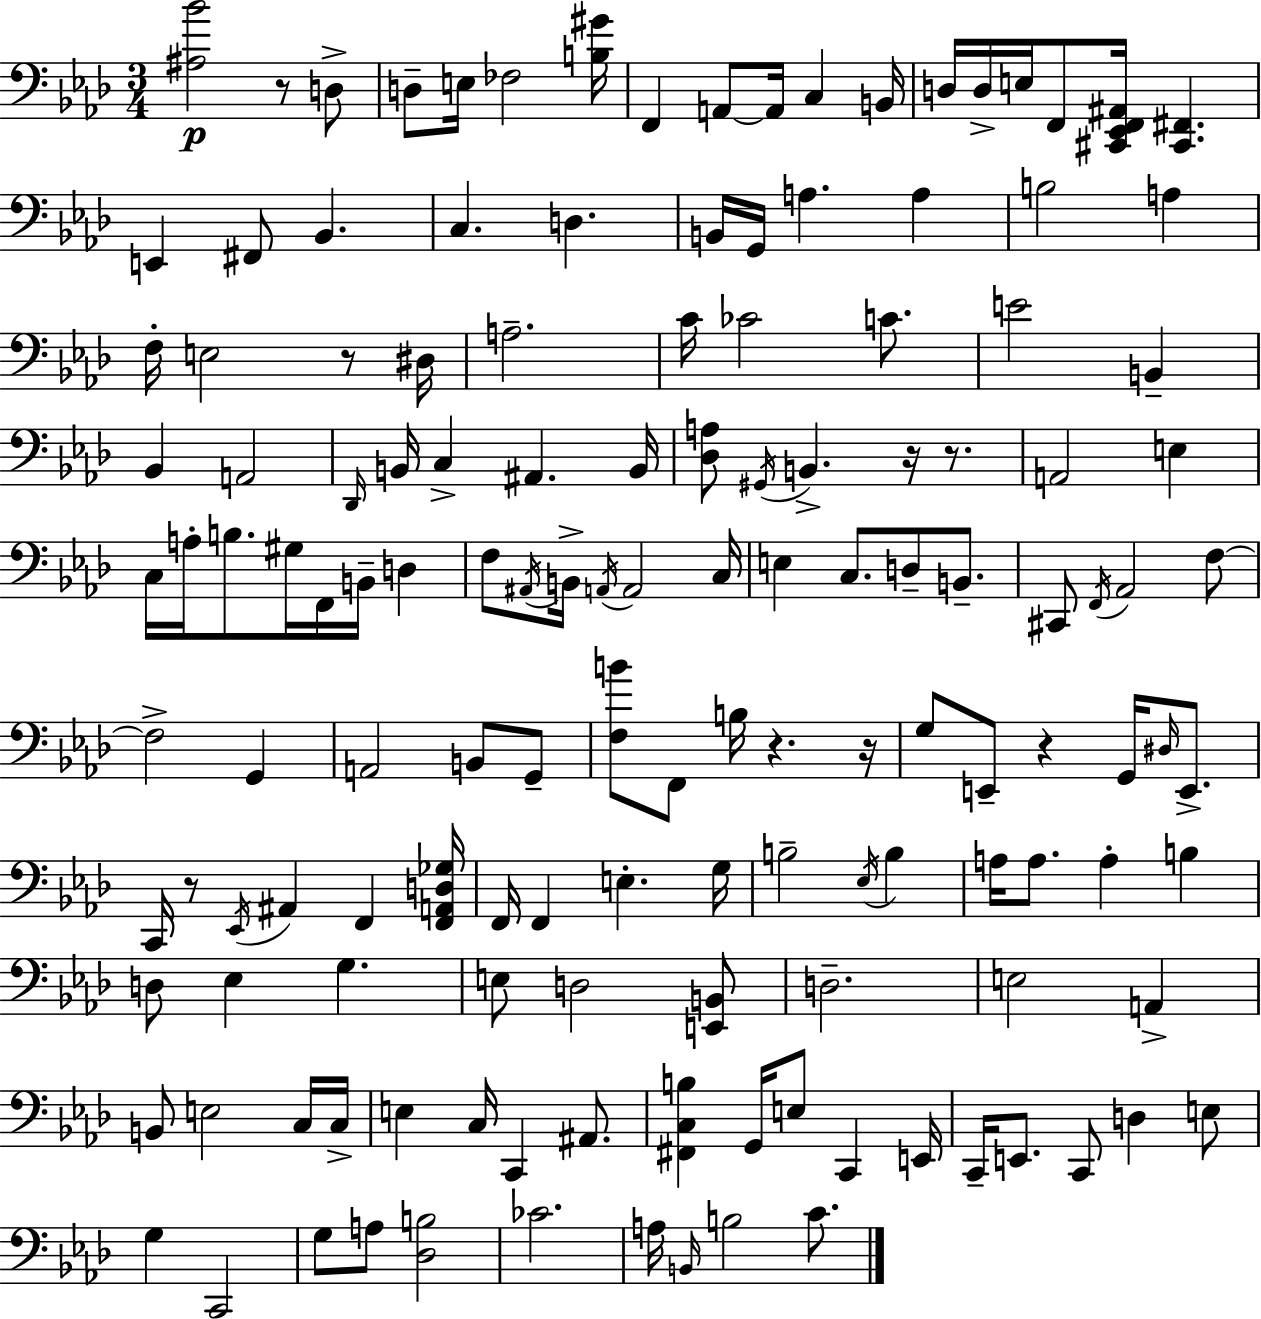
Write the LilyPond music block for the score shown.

{
  \clef bass
  \numericTimeSignature
  \time 3/4
  \key f \minor
  <ais bes'>2\p r8 d8-> | d8-- e16 fes2 <b gis'>16 | f,4 a,8~ a,16 c4 b,16 | d16 d16-> e16 f,8 <cis, ees, f, ais,>16 <cis, fis,>4. | \break e,4 fis,8 bes,4. | c4. d4. | b,16 g,16 a4. a4 | b2 a4 | \break f16-. e2 r8 dis16 | a2.-- | c'16 ces'2 c'8. | e'2 b,4-- | \break bes,4 a,2 | \grace { des,16 } b,16 c4-> ais,4. b,16 | <des a>8 \acciaccatura { gis,16 } b,4.-> r16 r8. | a,2 e4 | \break c16 a16-. b8. gis16 f,16 b,16-- d4 | f8 \acciaccatura { ais,16 } b,16-> \acciaccatura { a,16 } a,2 c16 | e4 c8. d8-- b,8.-- | cis,8 \acciaccatura { f,16 } aes,2 f8~ | \break f2-> g,4 | a,2 b,8 g,8-- | <f b'>8 f,8 b16 r4. r16 | g8 e,8-- r4 g,16 \grace { dis16 } e,8.-> | \break c,16 r8 \acciaccatura { ees,16 } ais,4 f,4 <f, a, d ges>16 | f,16 f,4 e4.-. g16 | b2-- \acciaccatura { ees16 } b4 | a16 a8. a4-. b4 | \break d8 ees4 g4. | e8 d2 <e, b,>8 | d2.-- | e2 a,4-> | \break b,8 e2 c16 c16-> | e4 c16 c,4 ais,8. | <fis, c b>4 g,16 e8 c,4 e,16 | c,16-- e,8. c,8 d4 e8 | \break g4 c,2 | g8 a8 <des b>2 | ces'2. | a16 \grace { b,16 } b2 c'8. | \break \bar "|."
}